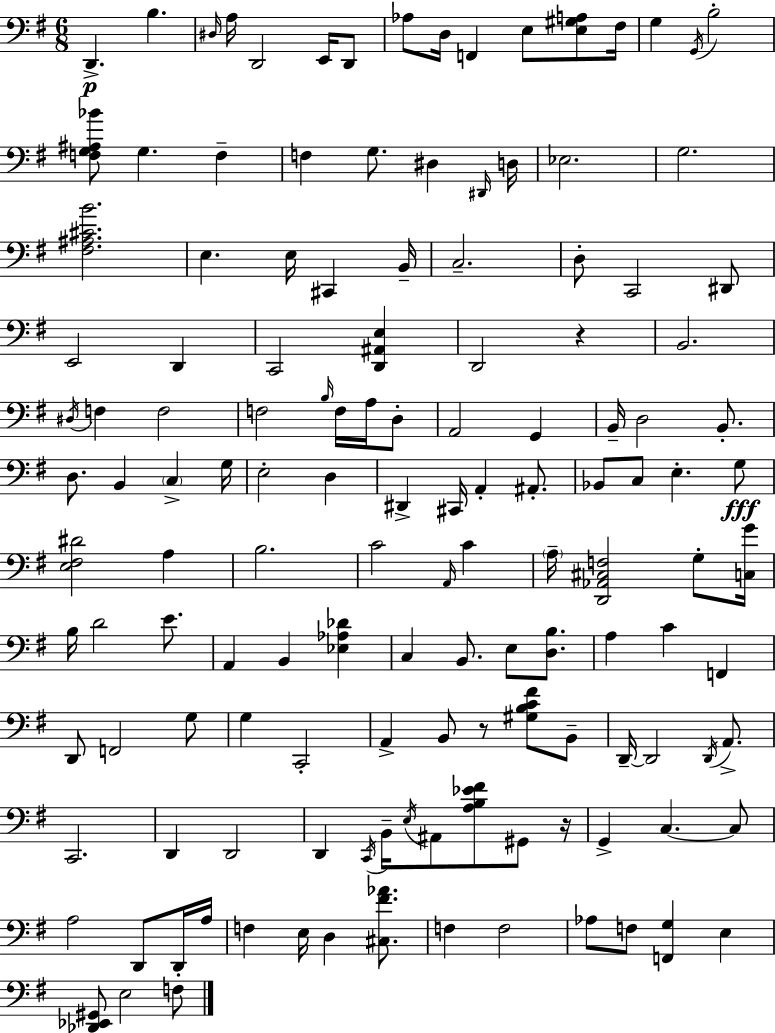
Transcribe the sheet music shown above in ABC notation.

X:1
T:
M:6/8
L:1/8
K:Em clef=bass
!p!!accent!D,,3 B,3 | {^D,/2} A,/2 =D,,4 E,,/2 =D,, | _A, D,/2 =F,,2 E, [E,^G,=A,] ^F,/2 | G,2 {/G,,/2} .B,4 |
[=F,G,^A,_B] G,3 !tenuto!=F,2 | =F,2 G,3/2 ^D,2 {^D,,/2} =D,/2 | _E,6 | G,6 |
[F,^A,^CB]6 | E,3 E,/2 ^C,,2 !tenuto!B,,/2 | !tenuto!C,6 | .D, C,,4 ^D,, |
E,,4 D,,2 | C,,4 [D,,^A,,E,]2 | D,,4 z2 | B,,6 |
{/^D,/2} =F,2 =F,4 | =F,4 {B,/2} =F,/2 A,/2 .D, | A,,4 G,,2 | !tenuto!B,,/2 D,4 .B,,3/2 |
D,3/2 B,,2 !accent!C,2 G,/2 | .E,4 D,2 | !accent!^D,,2 ^C,,/2 .A,,2 .^A,,3/2 | _B,, C, .E,3 !fff!G, |
[E,F,^D]4 A,2 | B,6 | C4 {A,,/2} C2 | !tenuto!A,/2 [D,,_A,,^C,=F,]4 .G, [=C,G]/2 |
B,/2 D4 E3/2 | A,,2 B,,2 [_E,_A,_D]2 | C,2 B,,3/2 E, [D,B,]3/2 | A,2 C2 =F,,2 |
D,, =F,,4 G, | G,2 .C,,4 | !accent!A,,2 B,, z [^G,B,CF] !tenuto!B,, | !tenuto!D,,/2- D,,4 {/D,,/2} !accent!A,,3/2 |
C,,6 | D,,2 D,,4 | D,,2 {/C,,/2} !tenuto!B,,/2 {/E,/2} ^A,, [=A,B,_EF] ^G,, z/2 | !accent!G,,2 C,3- C, |
A,4 D,, .D,,/2 A,/2 | =F,2 E,/2 D,2 [^C,^F_A]3/2 | =F,2 =F,4 | _A, =F, [=F,,G,]2 E,2 |
[_D,,_E,,^G,,] =E,4 =F, |]